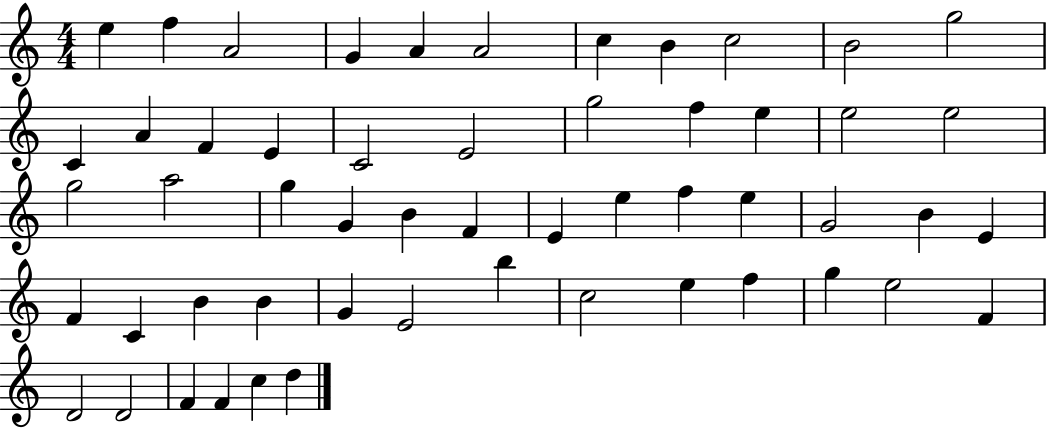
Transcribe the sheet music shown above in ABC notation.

X:1
T:
M:4/4
L:1/8
K:C
e2 f2 A4 | G2 A2 A4 | c2 B2 c4 | B4 g4 |
C2 A2 F2 E2 | C4 E4 | g4 f2 e2 | e4 e4 |
g4 a4 | g2 G2 B2 F2 | E2 e2 f2 e2 | G4 B2 E2 |
F2 C2 B2 B2 | G2 E4 b2 | c4 e2 f2 | g2 e4 F2 |
D4 D4 | F2 F2 c2 d2 |]